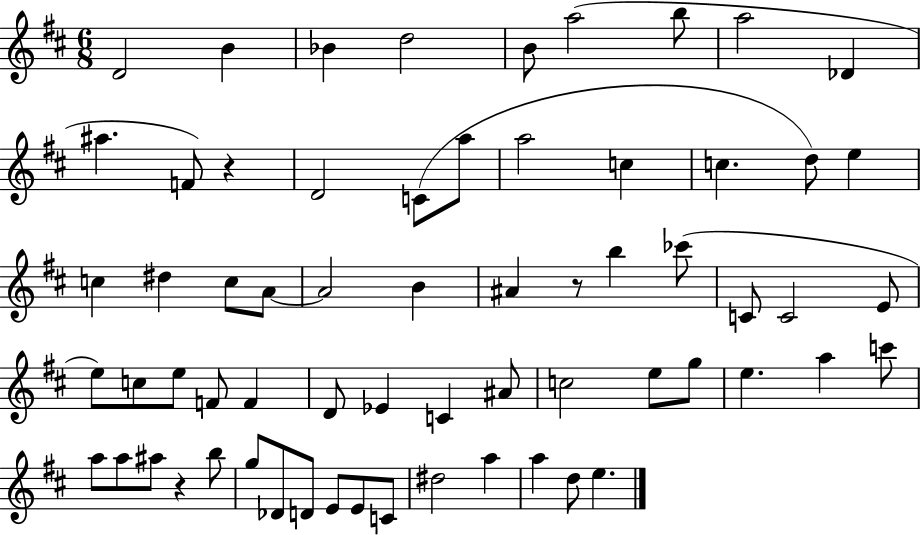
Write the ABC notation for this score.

X:1
T:
M:6/8
L:1/8
K:D
D4 B2 | _B2 d4 | B (a4 b | a4 _D2 |
^a3 =F) z2 | D4 (=C a | a4 =c2 | =c3 d) e2 |
=c2 ^d2 =c A- | A4 B2 | ^A2 z b2 (_c' | =C =C4 E |
e) =c e =F =F2 | D _E2 =C2 ^A | =c4 e g | e3 a2 =c' |
a a ^a z2 b | g _D =D E E =C | ^d4 a2 | a2 d e3 |]